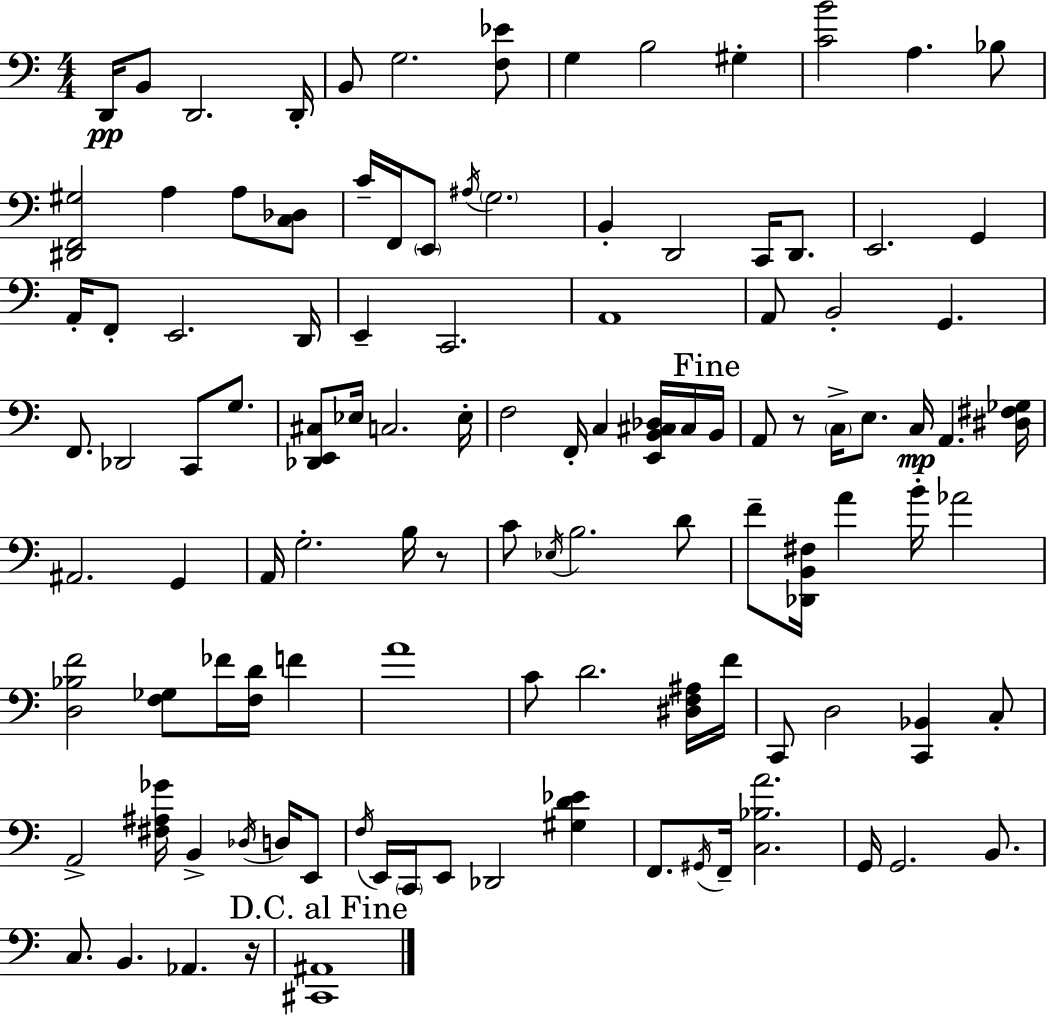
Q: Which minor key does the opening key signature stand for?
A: A minor